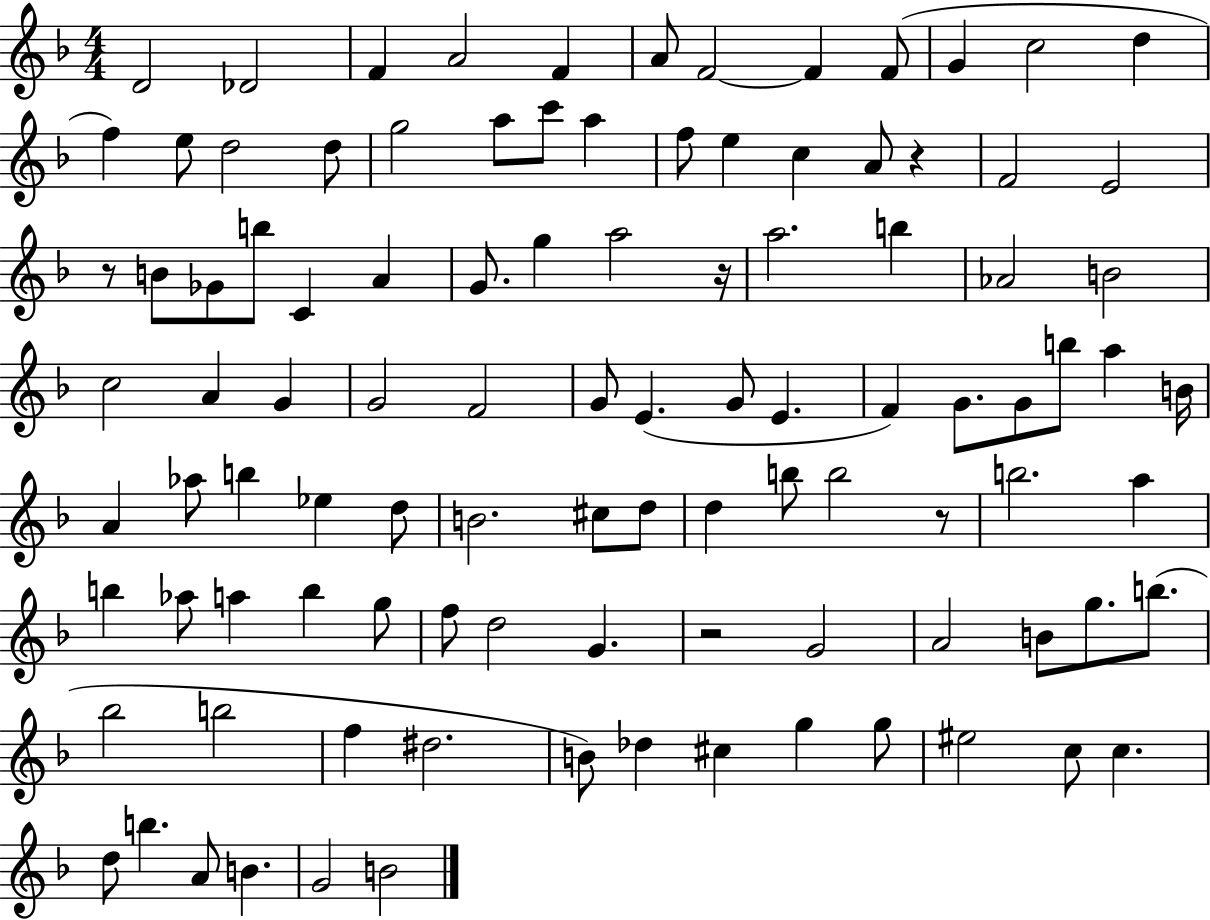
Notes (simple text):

D4/h Db4/h F4/q A4/h F4/q A4/e F4/h F4/q F4/e G4/q C5/h D5/q F5/q E5/e D5/h D5/e G5/h A5/e C6/e A5/q F5/e E5/q C5/q A4/e R/q F4/h E4/h R/e B4/e Gb4/e B5/e C4/q A4/q G4/e. G5/q A5/h R/s A5/h. B5/q Ab4/h B4/h C5/h A4/q G4/q G4/h F4/h G4/e E4/q. G4/e E4/q. F4/q G4/e. G4/e B5/e A5/q B4/s A4/q Ab5/e B5/q Eb5/q D5/e B4/h. C#5/e D5/e D5/q B5/e B5/h R/e B5/h. A5/q B5/q Ab5/e A5/q B5/q G5/e F5/e D5/h G4/q. R/h G4/h A4/h B4/e G5/e. B5/e. Bb5/h B5/h F5/q D#5/h. B4/e Db5/q C#5/q G5/q G5/e E#5/h C5/e C5/q. D5/e B5/q. A4/e B4/q. G4/h B4/h